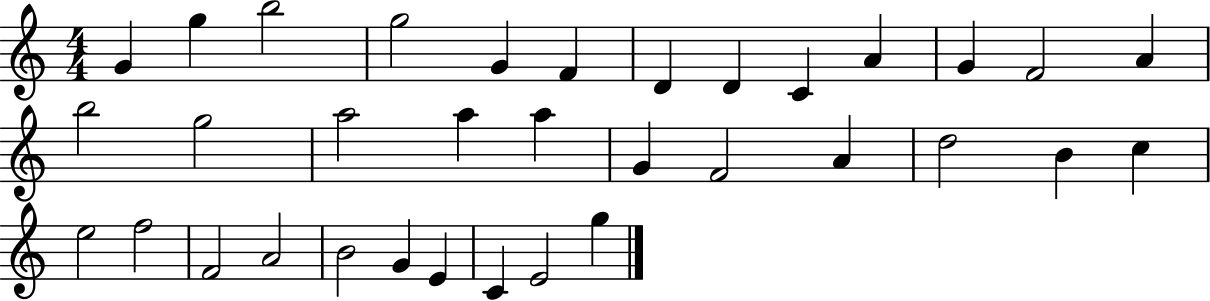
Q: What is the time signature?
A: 4/4